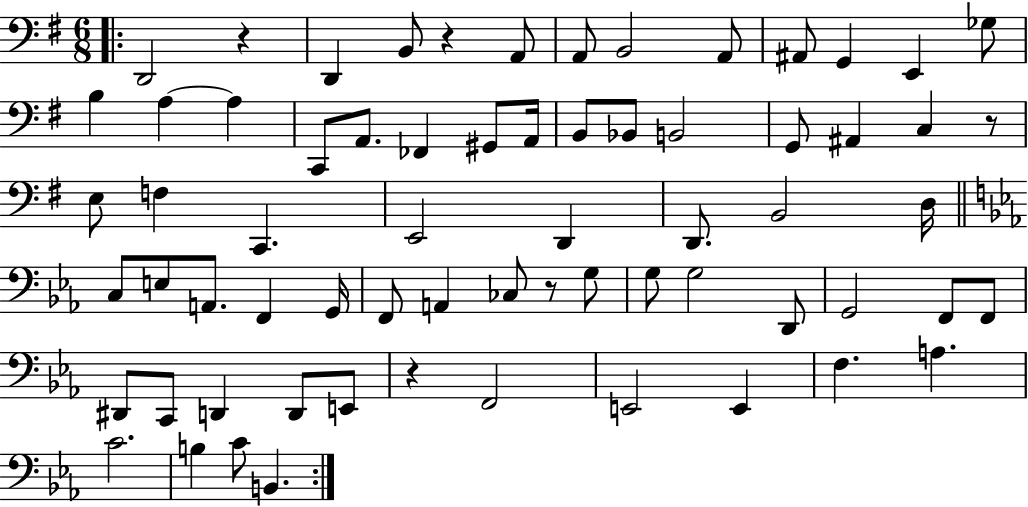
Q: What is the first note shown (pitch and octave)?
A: D2